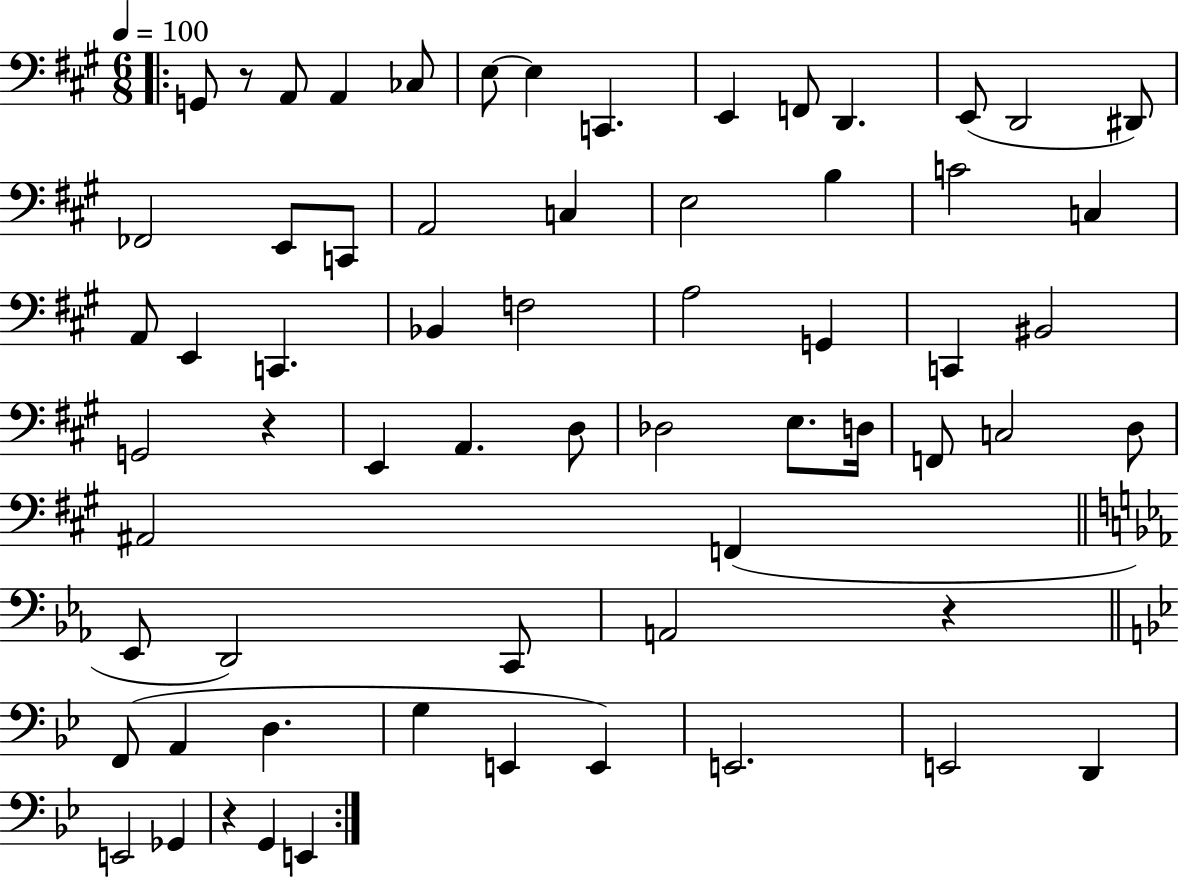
{
  \clef bass
  \numericTimeSignature
  \time 6/8
  \key a \major
  \tempo 4 = 100
  \repeat volta 2 { \bar ".|:" g,8 r8 a,8 a,4 ces8 | e8~ e4 c,4. | e,4 f,8 d,4. | e,8( d,2 dis,8) | \break fes,2 e,8 c,8 | a,2 c4 | e2 b4 | c'2 c4 | \break a,8 e,4 c,4. | bes,4 f2 | a2 g,4 | c,4 bis,2 | \break g,2 r4 | e,4 a,4. d8 | des2 e8. d16 | f,8 c2 d8 | \break ais,2 f,4( | \bar "||" \break \key c \minor ees,8 d,2) c,8 | a,2 r4 | \bar "||" \break \key g \minor f,8( a,4 d4. | g4 e,4 e,4) | e,2. | e,2 d,4 | \break e,2 ges,4 | r4 g,4 e,4 | }
}